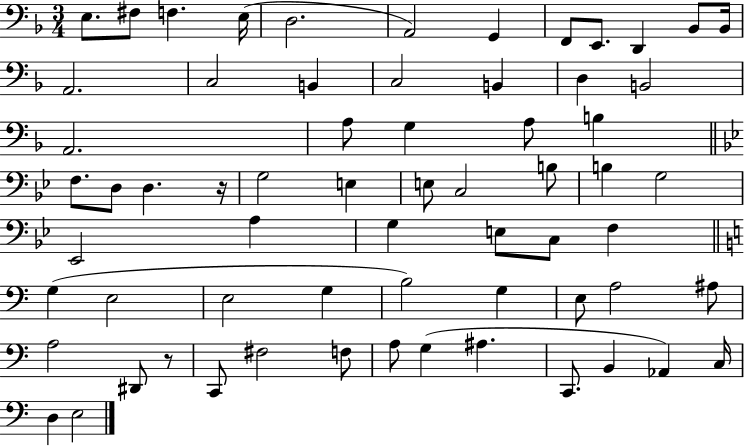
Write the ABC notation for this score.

X:1
T:
M:3/4
L:1/8
K:F clef=bass
E,3/2 ^F, =F,3 (E,/2 | D,6 | A,,4) G,,2 | F,, E,,3/2 D,,2 B,, B,,/2 |
A,,6 | C,4 =B,,2 | C,4 =B,,2 | D,2 =B,,4 |
A,,6 | A, G,2 A, =B,2 ||
K:Gm clef=bass
F,3/2 D, D,3 z/2 | G,4 =E,2 | =E, C,4 =B, | =B,2 G,4 |
E,,4 A,2 | G,2 =E, C, F,2 ||
K:Am clef=bass
(G,2 E,4 | E,4 G,2 | B,4) G,2 | E, A,4 ^A, |
A,4 ^D,, z | C,, ^F,4 =F, | A, (G,2 ^A,3 | C,,3/2 B,,2 _A,,2) C,/2 |
D,2 E,4 |]